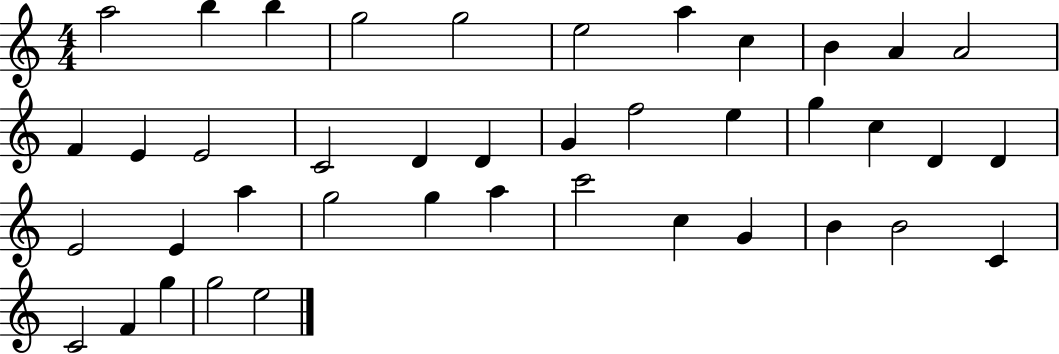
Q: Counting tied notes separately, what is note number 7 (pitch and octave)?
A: A5